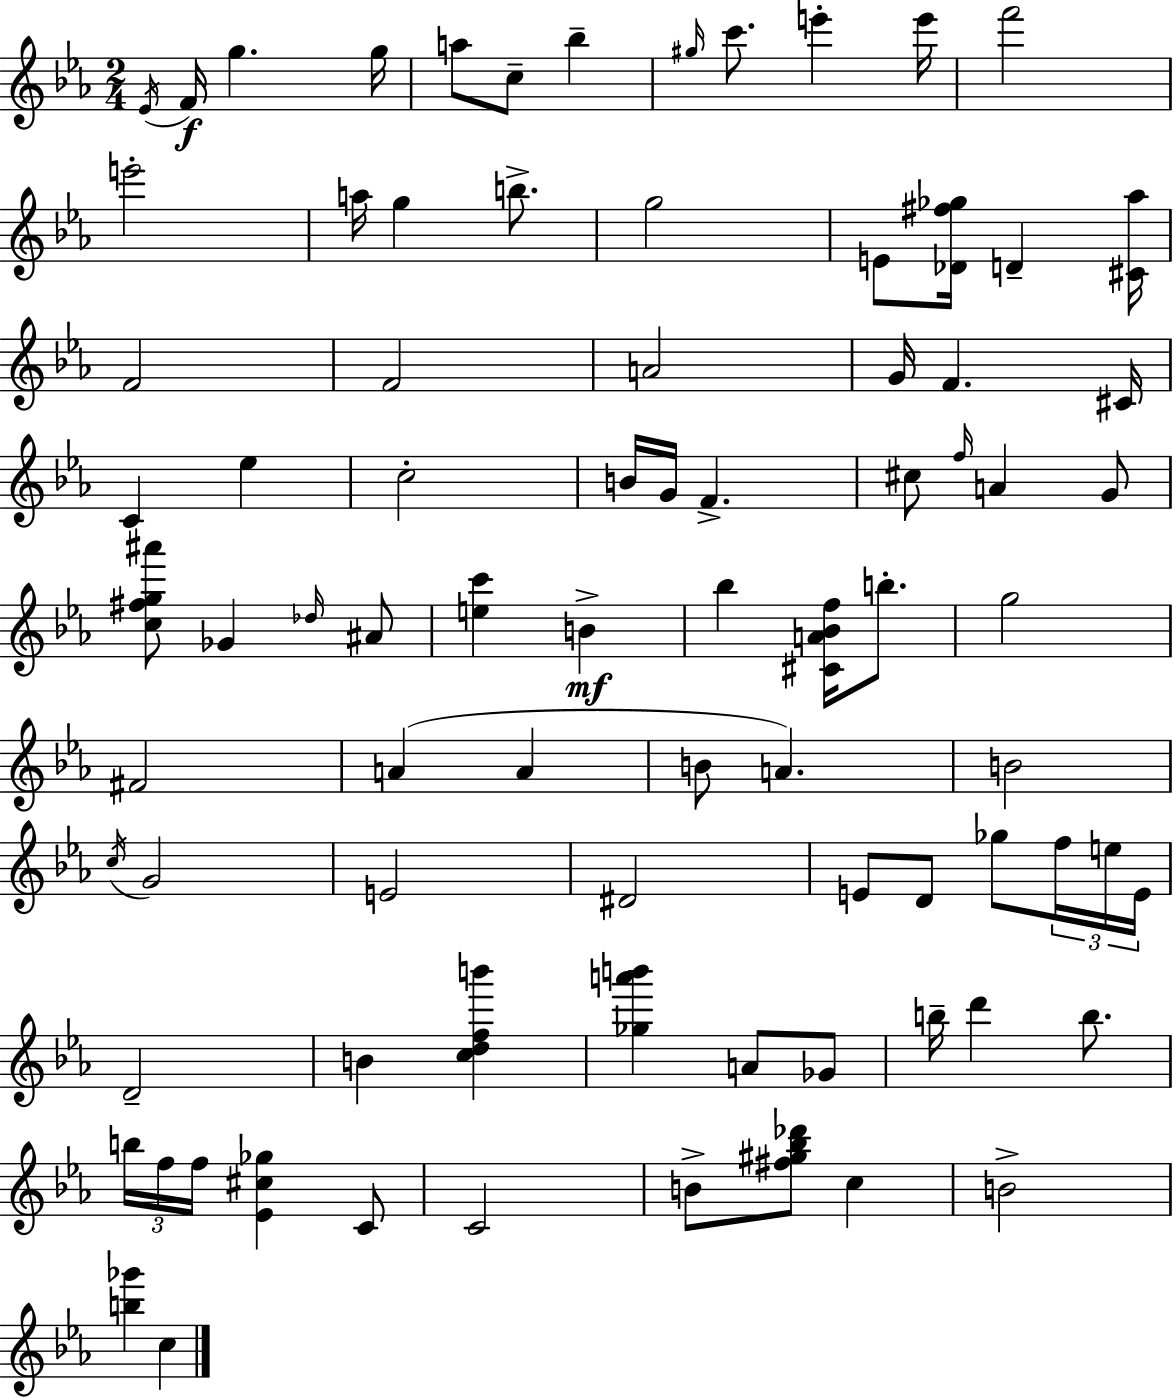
X:1
T:
M:2/4
L:1/8
K:Eb
{/E/2} !f!F/2 g3 g/2 | =a !tenuto!c !tenuto!b2 | {^g/2} c'3/2 .=e'2 =e'/2 | f'4 |
.=e'4 | =a/2 g2 !accent!=b3/2 | g4 | =E [_D^f_g]/2 !tenuto!=D2 [^Ca]/2 |
F4 | F4 | =A4 | G/2 F3 ^C/2 |
C2 e2 | .c4 | =B/2 G/2 !accent!F3 | ^c {f/2} =A2 G |
[c^fg^a'] _G2 {_d/2} ^A | [=ec']2 !mf!!accent!=B2 | b2 [^C=ABf]/2 .=b3/2 | g4 |
^F4 | (=A2 =A2 | =B =A3) | =B4 |
{/c/2} G4 | =E4 | ^D4 | =E D _g (3f/2 =e/2 =E/2 |
!tenuto!D4 | =B2 [cdf=b']2 | [_g=a'=b']2 =A _G | !tenuto!=b/2 d'2 =b3/2 |
(3=b/2 f/2 f/2 [E^c_g]2 =C | C4 | !accent!=B [^f^g_b_d'] c2 | !accent!=B4 |
[=b_g']2 c2 |]